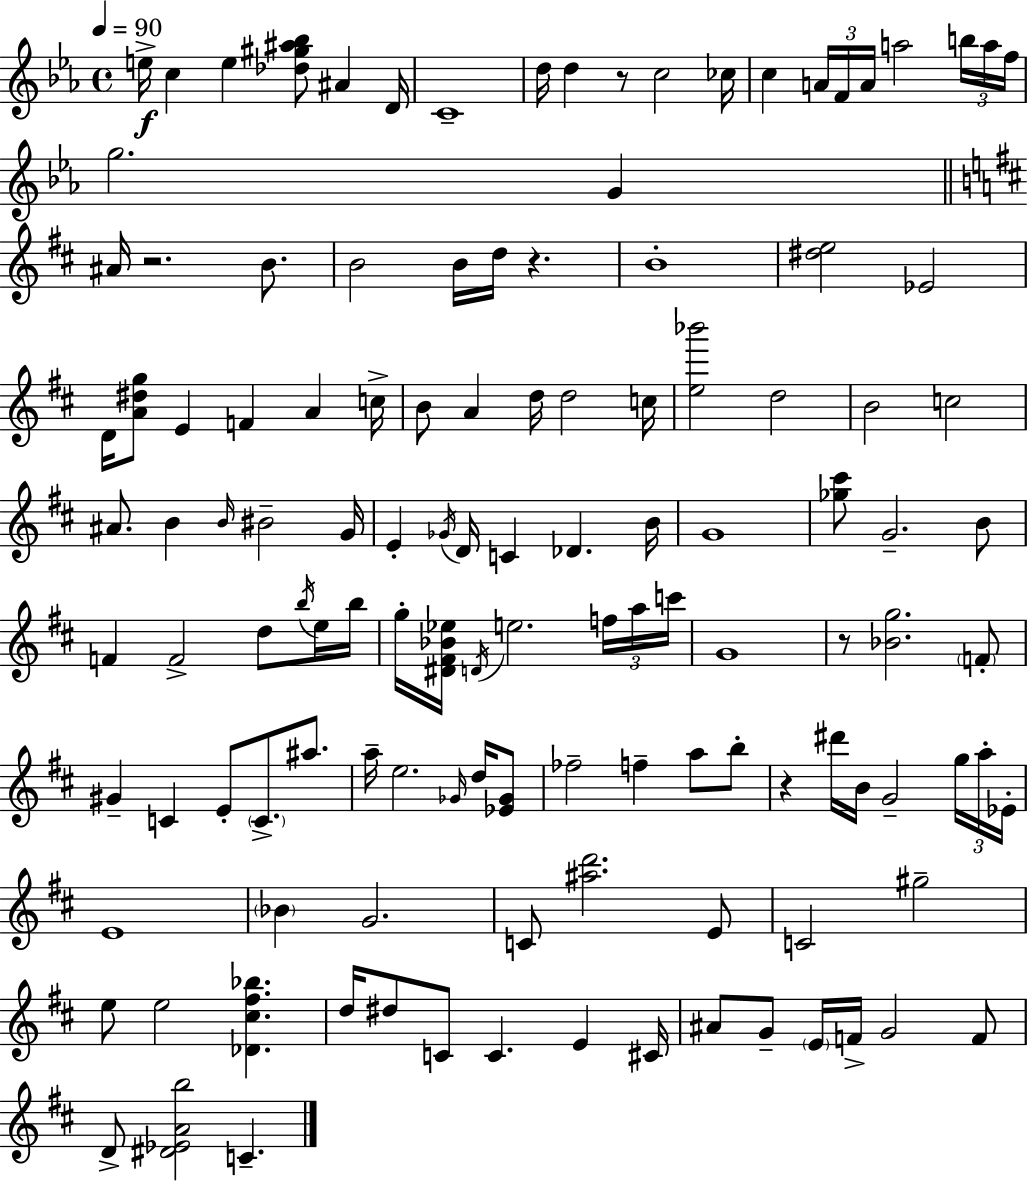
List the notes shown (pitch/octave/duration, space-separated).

E5/s C5/q E5/q [Db5,G#5,A#5,Bb5]/e A#4/q D4/s C4/w D5/s D5/q R/e C5/h Cb5/s C5/q 3(A4/s F4/s A4/s) A5/h 3(B5/s A5/s F5/s) G5/h. G4/q A#4/s R/h. B4/e. B4/h B4/s D5/s R/q. B4/w [D#5,E5]/h Eb4/h D4/s [A4,D#5,G5]/e E4/q F4/q A4/q C5/s B4/e A4/q D5/s D5/h C5/s [E5,Bb6]/h D5/h B4/h C5/h A#4/e. B4/q {B4/s} B#4/h G4/s E4/q {Gb4/s} D4/s C4/q Db4/q. B4/s G4/w [Gb5,C#6]/e G4/h. B4/e F4/q F4/h D5/e {B5/s} E5/s B5/s G5/s [D#4,F#4,Bb4,Eb5]/s {D4/s} E5/h. 3(F5/s A5/s C6/s) G4/w R/e [Bb4,G5]/h. F4/e G#4/q C4/q E4/e C4/e. A#5/e. A5/s E5/h. {Gb4/s} D5/s [Eb4,Gb4]/e Fb5/h F5/q A5/e B5/e R/q D#6/s B4/s G4/h 3(G5/s A5/s Eb4/s) E4/w Bb4/q G4/h. C4/e [A#5,D6]/h. E4/e C4/h G#5/h E5/e E5/h [Db4,C#5,F#5,Bb5]/q. D5/s D#5/e C4/e C4/q. E4/q C#4/s A#4/e G4/e E4/s F4/s G4/h F4/e D4/e [D#4,Eb4,A4,B5]/h C4/q.